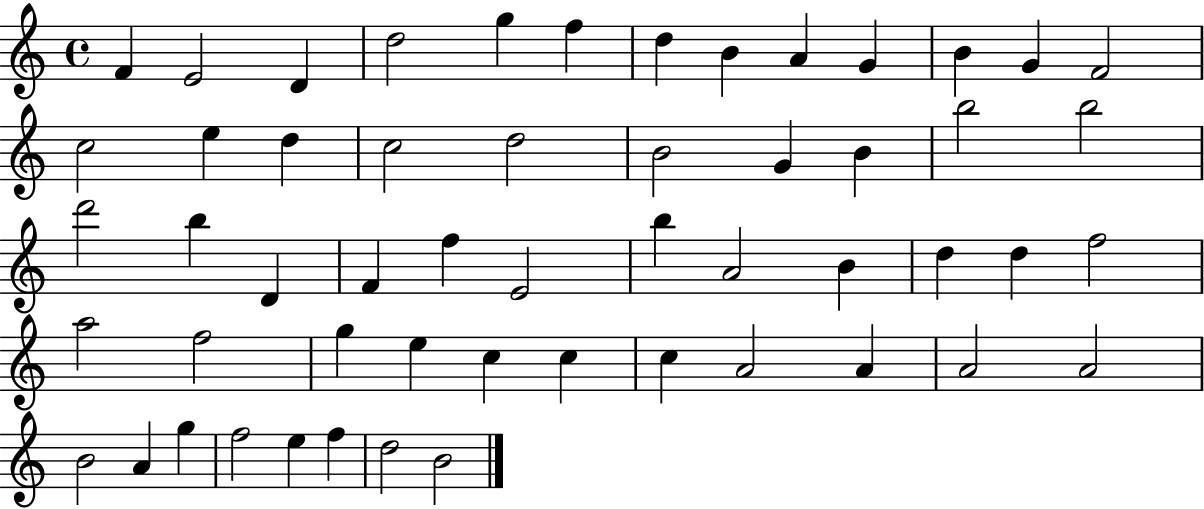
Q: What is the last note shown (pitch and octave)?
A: B4